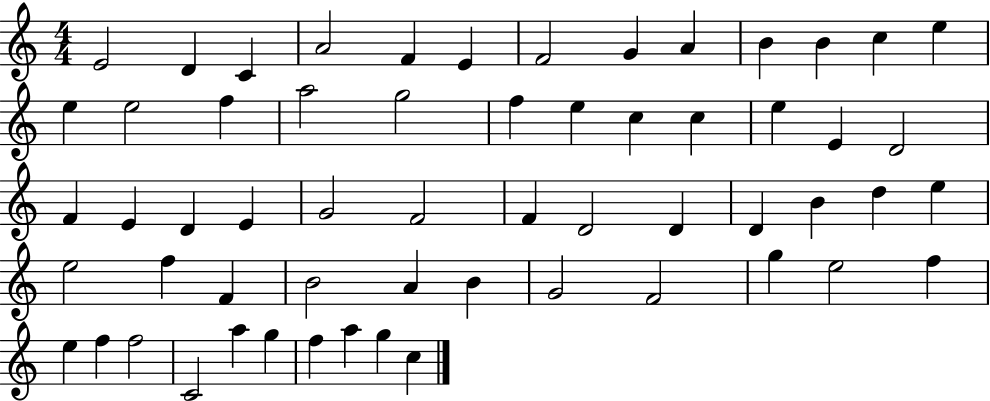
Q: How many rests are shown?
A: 0